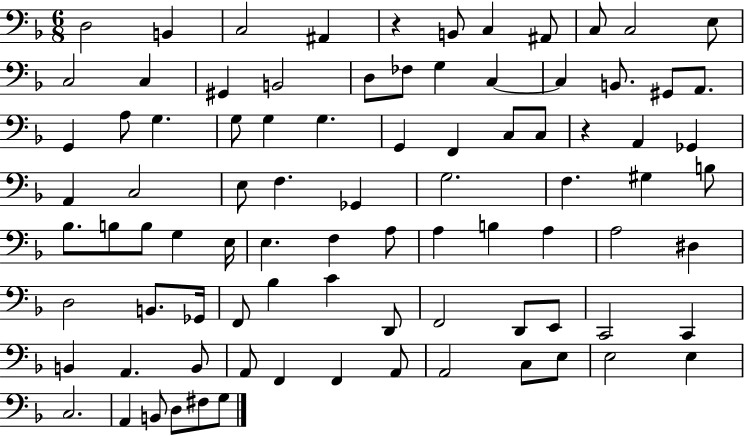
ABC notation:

X:1
T:
M:6/8
L:1/8
K:F clef=bass
D,4 =B,,2 | C,4 ^A,,2 | z2 =B,, C,2 ^A,, | C, C,4 E, |
C,4 C,2 | ^G,,2 =B,,4 | D, _F, G,2 C,2- | C,2 =B,,3/2 ^G,, A,,3/2 |
G,,2 A, G,3 | G, G,2 G,3 | G,,2 F,,2 C, C, | z2 A,,2 _G,,2 |
A,,2 C,4 | E, F,3 _G,,2 | G,6 | F,3 ^G,2 =B, |
B,3/2 =B, =B, G,2 E,/2 | E,3 F,2 A, | A,2 =B,2 A,2 | A,4 ^D,2 |
D,4 =B,,3/2 _G,,/2 | F,, B,2 C2 D,, | F,,4 D,, E,, | C,,4 C,,2 |
=B,,2 A,,3 =B,, | A,, F,,2 F,,2 A,, | A,,4 C, E, | E,4 E,2 |
C,6 | A,,2 =B,, D, ^F, G, |]